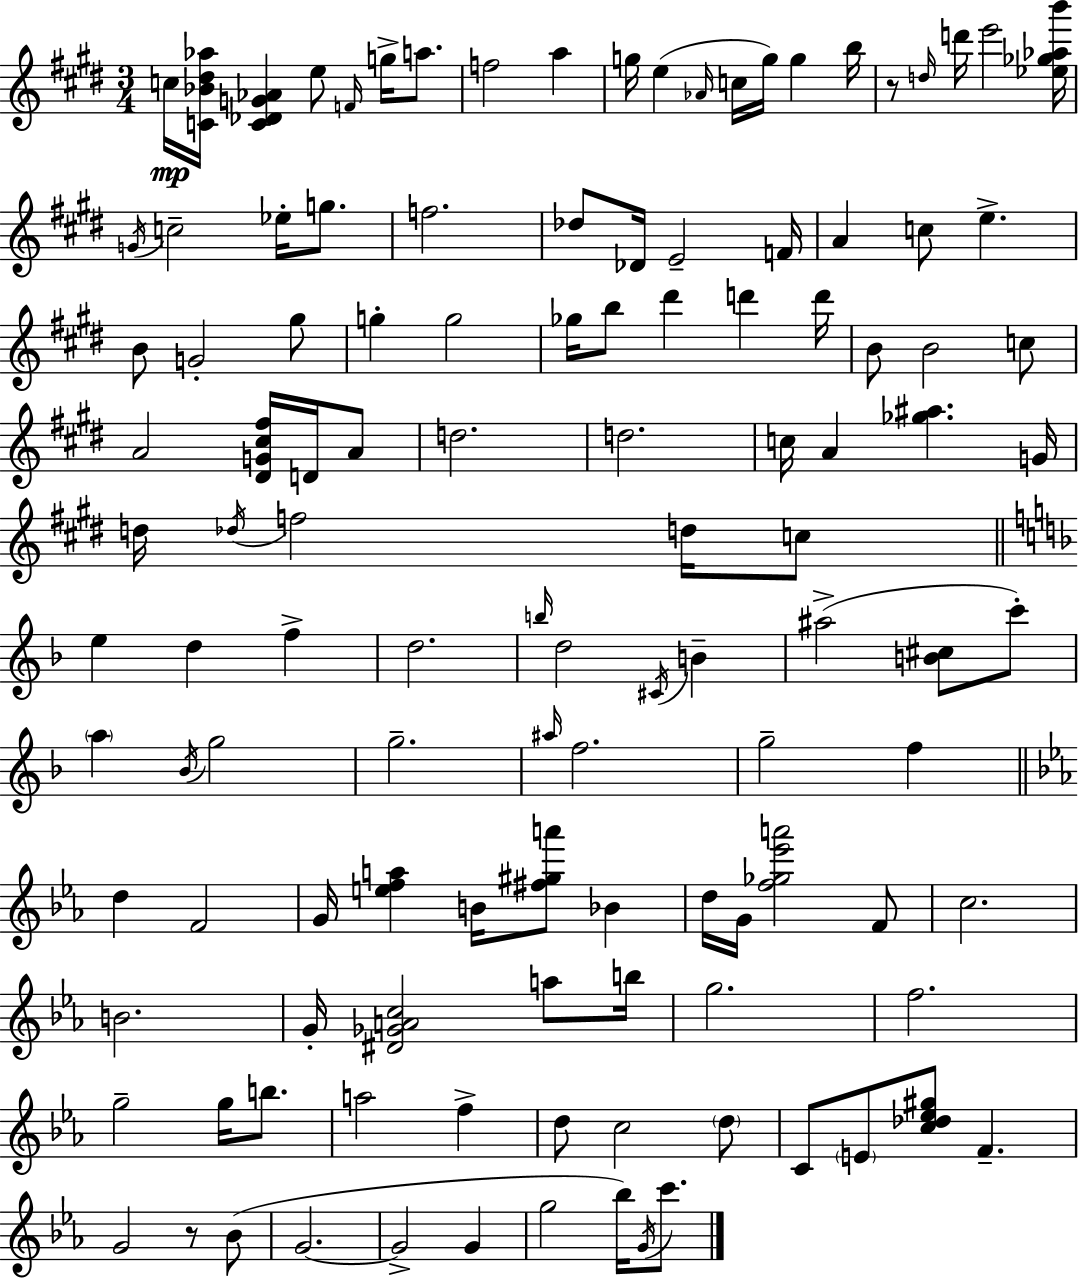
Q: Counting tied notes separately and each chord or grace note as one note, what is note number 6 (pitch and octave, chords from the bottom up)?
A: G5